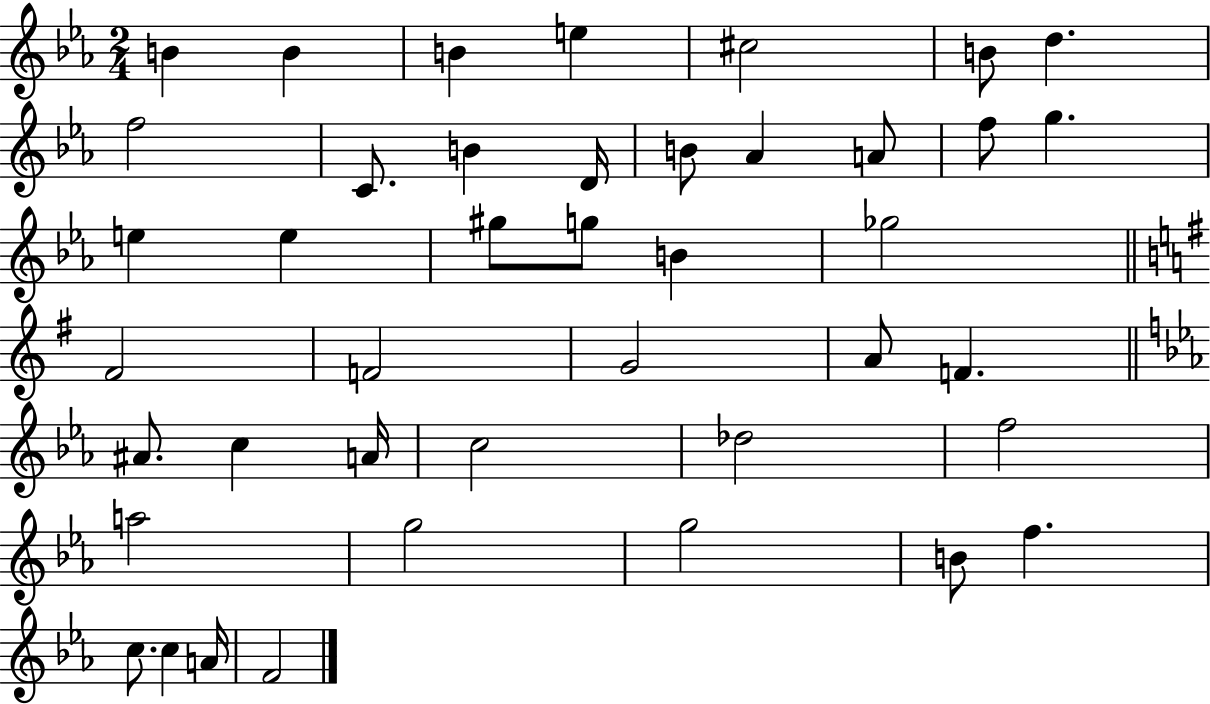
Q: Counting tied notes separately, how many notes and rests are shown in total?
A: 42